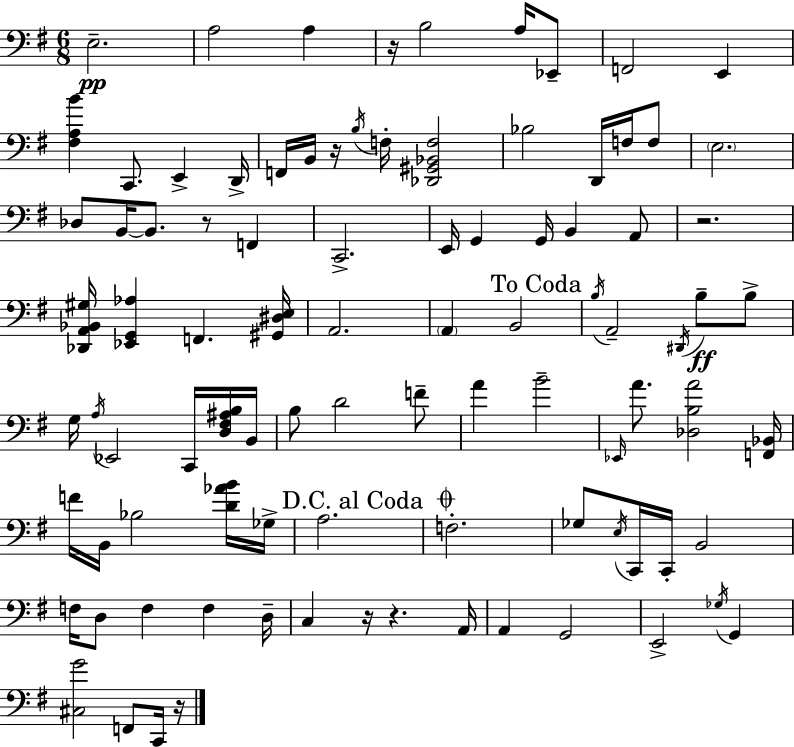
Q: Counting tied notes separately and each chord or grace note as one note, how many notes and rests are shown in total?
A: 93